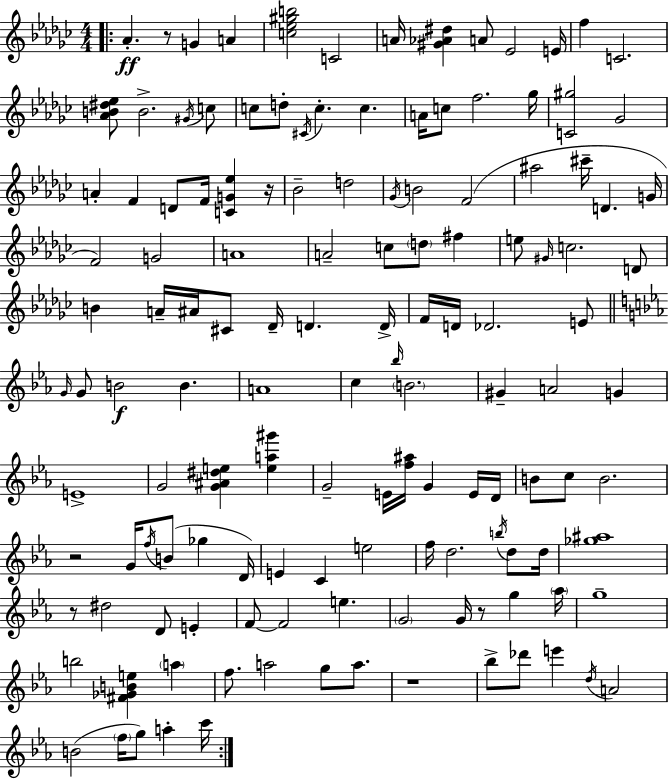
Ab4/q. R/e G4/q A4/q [C5,Eb5,G#5,B5]/h C4/h A4/s [G#4,Ab4,D#5]/q A4/e Eb4/h E4/s F5/q C4/h. [Ab4,B4,D#5,Eb5]/e B4/h. {G#4/s} C5/e C5/e D5/e {C#4/s} C5/q. C5/q. A4/s C5/e F5/h. Gb5/s [C4,G#5]/h Gb4/h A4/q F4/q D4/e F4/s [C4,G4,Eb5]/q R/s Bb4/h D5/h {Gb4/s} B4/h F4/h A#5/h C#6/s D4/q. G4/s F4/h G4/h A4/w A4/h C5/e D5/e F#5/q E5/e {G#4/s} C5/h. D4/e B4/q A4/s A#4/s C#4/e Db4/s D4/q. D4/s F4/s D4/s Db4/h. E4/e {G4/s} G4/e B4/h B4/q. A4/w C5/q {Bb5/s} B4/h. G#4/q A4/h G4/q E4/w G4/h [G4,A#4,D#5,E5]/q [E5,A5,G#6]/q G4/h E4/s [F5,A#5]/s G4/q E4/s D4/s B4/e C5/e B4/h. R/h G4/s {F5/s} B4/e Gb5/q D4/s E4/q C4/q E5/h F5/s D5/h. {B5/s} D5/e D5/s [Gb5,A#5]/w R/e D#5/h D4/e E4/q F4/e F4/h E5/q. G4/h G4/s R/e G5/q Ab5/s G5/w B5/h [F#4,Gb4,B4,E5]/q A5/q F5/e. A5/h G5/e A5/e. R/w Bb5/e Db6/e E6/q {D5/s} A4/h B4/h F5/s G5/e A5/q C6/s